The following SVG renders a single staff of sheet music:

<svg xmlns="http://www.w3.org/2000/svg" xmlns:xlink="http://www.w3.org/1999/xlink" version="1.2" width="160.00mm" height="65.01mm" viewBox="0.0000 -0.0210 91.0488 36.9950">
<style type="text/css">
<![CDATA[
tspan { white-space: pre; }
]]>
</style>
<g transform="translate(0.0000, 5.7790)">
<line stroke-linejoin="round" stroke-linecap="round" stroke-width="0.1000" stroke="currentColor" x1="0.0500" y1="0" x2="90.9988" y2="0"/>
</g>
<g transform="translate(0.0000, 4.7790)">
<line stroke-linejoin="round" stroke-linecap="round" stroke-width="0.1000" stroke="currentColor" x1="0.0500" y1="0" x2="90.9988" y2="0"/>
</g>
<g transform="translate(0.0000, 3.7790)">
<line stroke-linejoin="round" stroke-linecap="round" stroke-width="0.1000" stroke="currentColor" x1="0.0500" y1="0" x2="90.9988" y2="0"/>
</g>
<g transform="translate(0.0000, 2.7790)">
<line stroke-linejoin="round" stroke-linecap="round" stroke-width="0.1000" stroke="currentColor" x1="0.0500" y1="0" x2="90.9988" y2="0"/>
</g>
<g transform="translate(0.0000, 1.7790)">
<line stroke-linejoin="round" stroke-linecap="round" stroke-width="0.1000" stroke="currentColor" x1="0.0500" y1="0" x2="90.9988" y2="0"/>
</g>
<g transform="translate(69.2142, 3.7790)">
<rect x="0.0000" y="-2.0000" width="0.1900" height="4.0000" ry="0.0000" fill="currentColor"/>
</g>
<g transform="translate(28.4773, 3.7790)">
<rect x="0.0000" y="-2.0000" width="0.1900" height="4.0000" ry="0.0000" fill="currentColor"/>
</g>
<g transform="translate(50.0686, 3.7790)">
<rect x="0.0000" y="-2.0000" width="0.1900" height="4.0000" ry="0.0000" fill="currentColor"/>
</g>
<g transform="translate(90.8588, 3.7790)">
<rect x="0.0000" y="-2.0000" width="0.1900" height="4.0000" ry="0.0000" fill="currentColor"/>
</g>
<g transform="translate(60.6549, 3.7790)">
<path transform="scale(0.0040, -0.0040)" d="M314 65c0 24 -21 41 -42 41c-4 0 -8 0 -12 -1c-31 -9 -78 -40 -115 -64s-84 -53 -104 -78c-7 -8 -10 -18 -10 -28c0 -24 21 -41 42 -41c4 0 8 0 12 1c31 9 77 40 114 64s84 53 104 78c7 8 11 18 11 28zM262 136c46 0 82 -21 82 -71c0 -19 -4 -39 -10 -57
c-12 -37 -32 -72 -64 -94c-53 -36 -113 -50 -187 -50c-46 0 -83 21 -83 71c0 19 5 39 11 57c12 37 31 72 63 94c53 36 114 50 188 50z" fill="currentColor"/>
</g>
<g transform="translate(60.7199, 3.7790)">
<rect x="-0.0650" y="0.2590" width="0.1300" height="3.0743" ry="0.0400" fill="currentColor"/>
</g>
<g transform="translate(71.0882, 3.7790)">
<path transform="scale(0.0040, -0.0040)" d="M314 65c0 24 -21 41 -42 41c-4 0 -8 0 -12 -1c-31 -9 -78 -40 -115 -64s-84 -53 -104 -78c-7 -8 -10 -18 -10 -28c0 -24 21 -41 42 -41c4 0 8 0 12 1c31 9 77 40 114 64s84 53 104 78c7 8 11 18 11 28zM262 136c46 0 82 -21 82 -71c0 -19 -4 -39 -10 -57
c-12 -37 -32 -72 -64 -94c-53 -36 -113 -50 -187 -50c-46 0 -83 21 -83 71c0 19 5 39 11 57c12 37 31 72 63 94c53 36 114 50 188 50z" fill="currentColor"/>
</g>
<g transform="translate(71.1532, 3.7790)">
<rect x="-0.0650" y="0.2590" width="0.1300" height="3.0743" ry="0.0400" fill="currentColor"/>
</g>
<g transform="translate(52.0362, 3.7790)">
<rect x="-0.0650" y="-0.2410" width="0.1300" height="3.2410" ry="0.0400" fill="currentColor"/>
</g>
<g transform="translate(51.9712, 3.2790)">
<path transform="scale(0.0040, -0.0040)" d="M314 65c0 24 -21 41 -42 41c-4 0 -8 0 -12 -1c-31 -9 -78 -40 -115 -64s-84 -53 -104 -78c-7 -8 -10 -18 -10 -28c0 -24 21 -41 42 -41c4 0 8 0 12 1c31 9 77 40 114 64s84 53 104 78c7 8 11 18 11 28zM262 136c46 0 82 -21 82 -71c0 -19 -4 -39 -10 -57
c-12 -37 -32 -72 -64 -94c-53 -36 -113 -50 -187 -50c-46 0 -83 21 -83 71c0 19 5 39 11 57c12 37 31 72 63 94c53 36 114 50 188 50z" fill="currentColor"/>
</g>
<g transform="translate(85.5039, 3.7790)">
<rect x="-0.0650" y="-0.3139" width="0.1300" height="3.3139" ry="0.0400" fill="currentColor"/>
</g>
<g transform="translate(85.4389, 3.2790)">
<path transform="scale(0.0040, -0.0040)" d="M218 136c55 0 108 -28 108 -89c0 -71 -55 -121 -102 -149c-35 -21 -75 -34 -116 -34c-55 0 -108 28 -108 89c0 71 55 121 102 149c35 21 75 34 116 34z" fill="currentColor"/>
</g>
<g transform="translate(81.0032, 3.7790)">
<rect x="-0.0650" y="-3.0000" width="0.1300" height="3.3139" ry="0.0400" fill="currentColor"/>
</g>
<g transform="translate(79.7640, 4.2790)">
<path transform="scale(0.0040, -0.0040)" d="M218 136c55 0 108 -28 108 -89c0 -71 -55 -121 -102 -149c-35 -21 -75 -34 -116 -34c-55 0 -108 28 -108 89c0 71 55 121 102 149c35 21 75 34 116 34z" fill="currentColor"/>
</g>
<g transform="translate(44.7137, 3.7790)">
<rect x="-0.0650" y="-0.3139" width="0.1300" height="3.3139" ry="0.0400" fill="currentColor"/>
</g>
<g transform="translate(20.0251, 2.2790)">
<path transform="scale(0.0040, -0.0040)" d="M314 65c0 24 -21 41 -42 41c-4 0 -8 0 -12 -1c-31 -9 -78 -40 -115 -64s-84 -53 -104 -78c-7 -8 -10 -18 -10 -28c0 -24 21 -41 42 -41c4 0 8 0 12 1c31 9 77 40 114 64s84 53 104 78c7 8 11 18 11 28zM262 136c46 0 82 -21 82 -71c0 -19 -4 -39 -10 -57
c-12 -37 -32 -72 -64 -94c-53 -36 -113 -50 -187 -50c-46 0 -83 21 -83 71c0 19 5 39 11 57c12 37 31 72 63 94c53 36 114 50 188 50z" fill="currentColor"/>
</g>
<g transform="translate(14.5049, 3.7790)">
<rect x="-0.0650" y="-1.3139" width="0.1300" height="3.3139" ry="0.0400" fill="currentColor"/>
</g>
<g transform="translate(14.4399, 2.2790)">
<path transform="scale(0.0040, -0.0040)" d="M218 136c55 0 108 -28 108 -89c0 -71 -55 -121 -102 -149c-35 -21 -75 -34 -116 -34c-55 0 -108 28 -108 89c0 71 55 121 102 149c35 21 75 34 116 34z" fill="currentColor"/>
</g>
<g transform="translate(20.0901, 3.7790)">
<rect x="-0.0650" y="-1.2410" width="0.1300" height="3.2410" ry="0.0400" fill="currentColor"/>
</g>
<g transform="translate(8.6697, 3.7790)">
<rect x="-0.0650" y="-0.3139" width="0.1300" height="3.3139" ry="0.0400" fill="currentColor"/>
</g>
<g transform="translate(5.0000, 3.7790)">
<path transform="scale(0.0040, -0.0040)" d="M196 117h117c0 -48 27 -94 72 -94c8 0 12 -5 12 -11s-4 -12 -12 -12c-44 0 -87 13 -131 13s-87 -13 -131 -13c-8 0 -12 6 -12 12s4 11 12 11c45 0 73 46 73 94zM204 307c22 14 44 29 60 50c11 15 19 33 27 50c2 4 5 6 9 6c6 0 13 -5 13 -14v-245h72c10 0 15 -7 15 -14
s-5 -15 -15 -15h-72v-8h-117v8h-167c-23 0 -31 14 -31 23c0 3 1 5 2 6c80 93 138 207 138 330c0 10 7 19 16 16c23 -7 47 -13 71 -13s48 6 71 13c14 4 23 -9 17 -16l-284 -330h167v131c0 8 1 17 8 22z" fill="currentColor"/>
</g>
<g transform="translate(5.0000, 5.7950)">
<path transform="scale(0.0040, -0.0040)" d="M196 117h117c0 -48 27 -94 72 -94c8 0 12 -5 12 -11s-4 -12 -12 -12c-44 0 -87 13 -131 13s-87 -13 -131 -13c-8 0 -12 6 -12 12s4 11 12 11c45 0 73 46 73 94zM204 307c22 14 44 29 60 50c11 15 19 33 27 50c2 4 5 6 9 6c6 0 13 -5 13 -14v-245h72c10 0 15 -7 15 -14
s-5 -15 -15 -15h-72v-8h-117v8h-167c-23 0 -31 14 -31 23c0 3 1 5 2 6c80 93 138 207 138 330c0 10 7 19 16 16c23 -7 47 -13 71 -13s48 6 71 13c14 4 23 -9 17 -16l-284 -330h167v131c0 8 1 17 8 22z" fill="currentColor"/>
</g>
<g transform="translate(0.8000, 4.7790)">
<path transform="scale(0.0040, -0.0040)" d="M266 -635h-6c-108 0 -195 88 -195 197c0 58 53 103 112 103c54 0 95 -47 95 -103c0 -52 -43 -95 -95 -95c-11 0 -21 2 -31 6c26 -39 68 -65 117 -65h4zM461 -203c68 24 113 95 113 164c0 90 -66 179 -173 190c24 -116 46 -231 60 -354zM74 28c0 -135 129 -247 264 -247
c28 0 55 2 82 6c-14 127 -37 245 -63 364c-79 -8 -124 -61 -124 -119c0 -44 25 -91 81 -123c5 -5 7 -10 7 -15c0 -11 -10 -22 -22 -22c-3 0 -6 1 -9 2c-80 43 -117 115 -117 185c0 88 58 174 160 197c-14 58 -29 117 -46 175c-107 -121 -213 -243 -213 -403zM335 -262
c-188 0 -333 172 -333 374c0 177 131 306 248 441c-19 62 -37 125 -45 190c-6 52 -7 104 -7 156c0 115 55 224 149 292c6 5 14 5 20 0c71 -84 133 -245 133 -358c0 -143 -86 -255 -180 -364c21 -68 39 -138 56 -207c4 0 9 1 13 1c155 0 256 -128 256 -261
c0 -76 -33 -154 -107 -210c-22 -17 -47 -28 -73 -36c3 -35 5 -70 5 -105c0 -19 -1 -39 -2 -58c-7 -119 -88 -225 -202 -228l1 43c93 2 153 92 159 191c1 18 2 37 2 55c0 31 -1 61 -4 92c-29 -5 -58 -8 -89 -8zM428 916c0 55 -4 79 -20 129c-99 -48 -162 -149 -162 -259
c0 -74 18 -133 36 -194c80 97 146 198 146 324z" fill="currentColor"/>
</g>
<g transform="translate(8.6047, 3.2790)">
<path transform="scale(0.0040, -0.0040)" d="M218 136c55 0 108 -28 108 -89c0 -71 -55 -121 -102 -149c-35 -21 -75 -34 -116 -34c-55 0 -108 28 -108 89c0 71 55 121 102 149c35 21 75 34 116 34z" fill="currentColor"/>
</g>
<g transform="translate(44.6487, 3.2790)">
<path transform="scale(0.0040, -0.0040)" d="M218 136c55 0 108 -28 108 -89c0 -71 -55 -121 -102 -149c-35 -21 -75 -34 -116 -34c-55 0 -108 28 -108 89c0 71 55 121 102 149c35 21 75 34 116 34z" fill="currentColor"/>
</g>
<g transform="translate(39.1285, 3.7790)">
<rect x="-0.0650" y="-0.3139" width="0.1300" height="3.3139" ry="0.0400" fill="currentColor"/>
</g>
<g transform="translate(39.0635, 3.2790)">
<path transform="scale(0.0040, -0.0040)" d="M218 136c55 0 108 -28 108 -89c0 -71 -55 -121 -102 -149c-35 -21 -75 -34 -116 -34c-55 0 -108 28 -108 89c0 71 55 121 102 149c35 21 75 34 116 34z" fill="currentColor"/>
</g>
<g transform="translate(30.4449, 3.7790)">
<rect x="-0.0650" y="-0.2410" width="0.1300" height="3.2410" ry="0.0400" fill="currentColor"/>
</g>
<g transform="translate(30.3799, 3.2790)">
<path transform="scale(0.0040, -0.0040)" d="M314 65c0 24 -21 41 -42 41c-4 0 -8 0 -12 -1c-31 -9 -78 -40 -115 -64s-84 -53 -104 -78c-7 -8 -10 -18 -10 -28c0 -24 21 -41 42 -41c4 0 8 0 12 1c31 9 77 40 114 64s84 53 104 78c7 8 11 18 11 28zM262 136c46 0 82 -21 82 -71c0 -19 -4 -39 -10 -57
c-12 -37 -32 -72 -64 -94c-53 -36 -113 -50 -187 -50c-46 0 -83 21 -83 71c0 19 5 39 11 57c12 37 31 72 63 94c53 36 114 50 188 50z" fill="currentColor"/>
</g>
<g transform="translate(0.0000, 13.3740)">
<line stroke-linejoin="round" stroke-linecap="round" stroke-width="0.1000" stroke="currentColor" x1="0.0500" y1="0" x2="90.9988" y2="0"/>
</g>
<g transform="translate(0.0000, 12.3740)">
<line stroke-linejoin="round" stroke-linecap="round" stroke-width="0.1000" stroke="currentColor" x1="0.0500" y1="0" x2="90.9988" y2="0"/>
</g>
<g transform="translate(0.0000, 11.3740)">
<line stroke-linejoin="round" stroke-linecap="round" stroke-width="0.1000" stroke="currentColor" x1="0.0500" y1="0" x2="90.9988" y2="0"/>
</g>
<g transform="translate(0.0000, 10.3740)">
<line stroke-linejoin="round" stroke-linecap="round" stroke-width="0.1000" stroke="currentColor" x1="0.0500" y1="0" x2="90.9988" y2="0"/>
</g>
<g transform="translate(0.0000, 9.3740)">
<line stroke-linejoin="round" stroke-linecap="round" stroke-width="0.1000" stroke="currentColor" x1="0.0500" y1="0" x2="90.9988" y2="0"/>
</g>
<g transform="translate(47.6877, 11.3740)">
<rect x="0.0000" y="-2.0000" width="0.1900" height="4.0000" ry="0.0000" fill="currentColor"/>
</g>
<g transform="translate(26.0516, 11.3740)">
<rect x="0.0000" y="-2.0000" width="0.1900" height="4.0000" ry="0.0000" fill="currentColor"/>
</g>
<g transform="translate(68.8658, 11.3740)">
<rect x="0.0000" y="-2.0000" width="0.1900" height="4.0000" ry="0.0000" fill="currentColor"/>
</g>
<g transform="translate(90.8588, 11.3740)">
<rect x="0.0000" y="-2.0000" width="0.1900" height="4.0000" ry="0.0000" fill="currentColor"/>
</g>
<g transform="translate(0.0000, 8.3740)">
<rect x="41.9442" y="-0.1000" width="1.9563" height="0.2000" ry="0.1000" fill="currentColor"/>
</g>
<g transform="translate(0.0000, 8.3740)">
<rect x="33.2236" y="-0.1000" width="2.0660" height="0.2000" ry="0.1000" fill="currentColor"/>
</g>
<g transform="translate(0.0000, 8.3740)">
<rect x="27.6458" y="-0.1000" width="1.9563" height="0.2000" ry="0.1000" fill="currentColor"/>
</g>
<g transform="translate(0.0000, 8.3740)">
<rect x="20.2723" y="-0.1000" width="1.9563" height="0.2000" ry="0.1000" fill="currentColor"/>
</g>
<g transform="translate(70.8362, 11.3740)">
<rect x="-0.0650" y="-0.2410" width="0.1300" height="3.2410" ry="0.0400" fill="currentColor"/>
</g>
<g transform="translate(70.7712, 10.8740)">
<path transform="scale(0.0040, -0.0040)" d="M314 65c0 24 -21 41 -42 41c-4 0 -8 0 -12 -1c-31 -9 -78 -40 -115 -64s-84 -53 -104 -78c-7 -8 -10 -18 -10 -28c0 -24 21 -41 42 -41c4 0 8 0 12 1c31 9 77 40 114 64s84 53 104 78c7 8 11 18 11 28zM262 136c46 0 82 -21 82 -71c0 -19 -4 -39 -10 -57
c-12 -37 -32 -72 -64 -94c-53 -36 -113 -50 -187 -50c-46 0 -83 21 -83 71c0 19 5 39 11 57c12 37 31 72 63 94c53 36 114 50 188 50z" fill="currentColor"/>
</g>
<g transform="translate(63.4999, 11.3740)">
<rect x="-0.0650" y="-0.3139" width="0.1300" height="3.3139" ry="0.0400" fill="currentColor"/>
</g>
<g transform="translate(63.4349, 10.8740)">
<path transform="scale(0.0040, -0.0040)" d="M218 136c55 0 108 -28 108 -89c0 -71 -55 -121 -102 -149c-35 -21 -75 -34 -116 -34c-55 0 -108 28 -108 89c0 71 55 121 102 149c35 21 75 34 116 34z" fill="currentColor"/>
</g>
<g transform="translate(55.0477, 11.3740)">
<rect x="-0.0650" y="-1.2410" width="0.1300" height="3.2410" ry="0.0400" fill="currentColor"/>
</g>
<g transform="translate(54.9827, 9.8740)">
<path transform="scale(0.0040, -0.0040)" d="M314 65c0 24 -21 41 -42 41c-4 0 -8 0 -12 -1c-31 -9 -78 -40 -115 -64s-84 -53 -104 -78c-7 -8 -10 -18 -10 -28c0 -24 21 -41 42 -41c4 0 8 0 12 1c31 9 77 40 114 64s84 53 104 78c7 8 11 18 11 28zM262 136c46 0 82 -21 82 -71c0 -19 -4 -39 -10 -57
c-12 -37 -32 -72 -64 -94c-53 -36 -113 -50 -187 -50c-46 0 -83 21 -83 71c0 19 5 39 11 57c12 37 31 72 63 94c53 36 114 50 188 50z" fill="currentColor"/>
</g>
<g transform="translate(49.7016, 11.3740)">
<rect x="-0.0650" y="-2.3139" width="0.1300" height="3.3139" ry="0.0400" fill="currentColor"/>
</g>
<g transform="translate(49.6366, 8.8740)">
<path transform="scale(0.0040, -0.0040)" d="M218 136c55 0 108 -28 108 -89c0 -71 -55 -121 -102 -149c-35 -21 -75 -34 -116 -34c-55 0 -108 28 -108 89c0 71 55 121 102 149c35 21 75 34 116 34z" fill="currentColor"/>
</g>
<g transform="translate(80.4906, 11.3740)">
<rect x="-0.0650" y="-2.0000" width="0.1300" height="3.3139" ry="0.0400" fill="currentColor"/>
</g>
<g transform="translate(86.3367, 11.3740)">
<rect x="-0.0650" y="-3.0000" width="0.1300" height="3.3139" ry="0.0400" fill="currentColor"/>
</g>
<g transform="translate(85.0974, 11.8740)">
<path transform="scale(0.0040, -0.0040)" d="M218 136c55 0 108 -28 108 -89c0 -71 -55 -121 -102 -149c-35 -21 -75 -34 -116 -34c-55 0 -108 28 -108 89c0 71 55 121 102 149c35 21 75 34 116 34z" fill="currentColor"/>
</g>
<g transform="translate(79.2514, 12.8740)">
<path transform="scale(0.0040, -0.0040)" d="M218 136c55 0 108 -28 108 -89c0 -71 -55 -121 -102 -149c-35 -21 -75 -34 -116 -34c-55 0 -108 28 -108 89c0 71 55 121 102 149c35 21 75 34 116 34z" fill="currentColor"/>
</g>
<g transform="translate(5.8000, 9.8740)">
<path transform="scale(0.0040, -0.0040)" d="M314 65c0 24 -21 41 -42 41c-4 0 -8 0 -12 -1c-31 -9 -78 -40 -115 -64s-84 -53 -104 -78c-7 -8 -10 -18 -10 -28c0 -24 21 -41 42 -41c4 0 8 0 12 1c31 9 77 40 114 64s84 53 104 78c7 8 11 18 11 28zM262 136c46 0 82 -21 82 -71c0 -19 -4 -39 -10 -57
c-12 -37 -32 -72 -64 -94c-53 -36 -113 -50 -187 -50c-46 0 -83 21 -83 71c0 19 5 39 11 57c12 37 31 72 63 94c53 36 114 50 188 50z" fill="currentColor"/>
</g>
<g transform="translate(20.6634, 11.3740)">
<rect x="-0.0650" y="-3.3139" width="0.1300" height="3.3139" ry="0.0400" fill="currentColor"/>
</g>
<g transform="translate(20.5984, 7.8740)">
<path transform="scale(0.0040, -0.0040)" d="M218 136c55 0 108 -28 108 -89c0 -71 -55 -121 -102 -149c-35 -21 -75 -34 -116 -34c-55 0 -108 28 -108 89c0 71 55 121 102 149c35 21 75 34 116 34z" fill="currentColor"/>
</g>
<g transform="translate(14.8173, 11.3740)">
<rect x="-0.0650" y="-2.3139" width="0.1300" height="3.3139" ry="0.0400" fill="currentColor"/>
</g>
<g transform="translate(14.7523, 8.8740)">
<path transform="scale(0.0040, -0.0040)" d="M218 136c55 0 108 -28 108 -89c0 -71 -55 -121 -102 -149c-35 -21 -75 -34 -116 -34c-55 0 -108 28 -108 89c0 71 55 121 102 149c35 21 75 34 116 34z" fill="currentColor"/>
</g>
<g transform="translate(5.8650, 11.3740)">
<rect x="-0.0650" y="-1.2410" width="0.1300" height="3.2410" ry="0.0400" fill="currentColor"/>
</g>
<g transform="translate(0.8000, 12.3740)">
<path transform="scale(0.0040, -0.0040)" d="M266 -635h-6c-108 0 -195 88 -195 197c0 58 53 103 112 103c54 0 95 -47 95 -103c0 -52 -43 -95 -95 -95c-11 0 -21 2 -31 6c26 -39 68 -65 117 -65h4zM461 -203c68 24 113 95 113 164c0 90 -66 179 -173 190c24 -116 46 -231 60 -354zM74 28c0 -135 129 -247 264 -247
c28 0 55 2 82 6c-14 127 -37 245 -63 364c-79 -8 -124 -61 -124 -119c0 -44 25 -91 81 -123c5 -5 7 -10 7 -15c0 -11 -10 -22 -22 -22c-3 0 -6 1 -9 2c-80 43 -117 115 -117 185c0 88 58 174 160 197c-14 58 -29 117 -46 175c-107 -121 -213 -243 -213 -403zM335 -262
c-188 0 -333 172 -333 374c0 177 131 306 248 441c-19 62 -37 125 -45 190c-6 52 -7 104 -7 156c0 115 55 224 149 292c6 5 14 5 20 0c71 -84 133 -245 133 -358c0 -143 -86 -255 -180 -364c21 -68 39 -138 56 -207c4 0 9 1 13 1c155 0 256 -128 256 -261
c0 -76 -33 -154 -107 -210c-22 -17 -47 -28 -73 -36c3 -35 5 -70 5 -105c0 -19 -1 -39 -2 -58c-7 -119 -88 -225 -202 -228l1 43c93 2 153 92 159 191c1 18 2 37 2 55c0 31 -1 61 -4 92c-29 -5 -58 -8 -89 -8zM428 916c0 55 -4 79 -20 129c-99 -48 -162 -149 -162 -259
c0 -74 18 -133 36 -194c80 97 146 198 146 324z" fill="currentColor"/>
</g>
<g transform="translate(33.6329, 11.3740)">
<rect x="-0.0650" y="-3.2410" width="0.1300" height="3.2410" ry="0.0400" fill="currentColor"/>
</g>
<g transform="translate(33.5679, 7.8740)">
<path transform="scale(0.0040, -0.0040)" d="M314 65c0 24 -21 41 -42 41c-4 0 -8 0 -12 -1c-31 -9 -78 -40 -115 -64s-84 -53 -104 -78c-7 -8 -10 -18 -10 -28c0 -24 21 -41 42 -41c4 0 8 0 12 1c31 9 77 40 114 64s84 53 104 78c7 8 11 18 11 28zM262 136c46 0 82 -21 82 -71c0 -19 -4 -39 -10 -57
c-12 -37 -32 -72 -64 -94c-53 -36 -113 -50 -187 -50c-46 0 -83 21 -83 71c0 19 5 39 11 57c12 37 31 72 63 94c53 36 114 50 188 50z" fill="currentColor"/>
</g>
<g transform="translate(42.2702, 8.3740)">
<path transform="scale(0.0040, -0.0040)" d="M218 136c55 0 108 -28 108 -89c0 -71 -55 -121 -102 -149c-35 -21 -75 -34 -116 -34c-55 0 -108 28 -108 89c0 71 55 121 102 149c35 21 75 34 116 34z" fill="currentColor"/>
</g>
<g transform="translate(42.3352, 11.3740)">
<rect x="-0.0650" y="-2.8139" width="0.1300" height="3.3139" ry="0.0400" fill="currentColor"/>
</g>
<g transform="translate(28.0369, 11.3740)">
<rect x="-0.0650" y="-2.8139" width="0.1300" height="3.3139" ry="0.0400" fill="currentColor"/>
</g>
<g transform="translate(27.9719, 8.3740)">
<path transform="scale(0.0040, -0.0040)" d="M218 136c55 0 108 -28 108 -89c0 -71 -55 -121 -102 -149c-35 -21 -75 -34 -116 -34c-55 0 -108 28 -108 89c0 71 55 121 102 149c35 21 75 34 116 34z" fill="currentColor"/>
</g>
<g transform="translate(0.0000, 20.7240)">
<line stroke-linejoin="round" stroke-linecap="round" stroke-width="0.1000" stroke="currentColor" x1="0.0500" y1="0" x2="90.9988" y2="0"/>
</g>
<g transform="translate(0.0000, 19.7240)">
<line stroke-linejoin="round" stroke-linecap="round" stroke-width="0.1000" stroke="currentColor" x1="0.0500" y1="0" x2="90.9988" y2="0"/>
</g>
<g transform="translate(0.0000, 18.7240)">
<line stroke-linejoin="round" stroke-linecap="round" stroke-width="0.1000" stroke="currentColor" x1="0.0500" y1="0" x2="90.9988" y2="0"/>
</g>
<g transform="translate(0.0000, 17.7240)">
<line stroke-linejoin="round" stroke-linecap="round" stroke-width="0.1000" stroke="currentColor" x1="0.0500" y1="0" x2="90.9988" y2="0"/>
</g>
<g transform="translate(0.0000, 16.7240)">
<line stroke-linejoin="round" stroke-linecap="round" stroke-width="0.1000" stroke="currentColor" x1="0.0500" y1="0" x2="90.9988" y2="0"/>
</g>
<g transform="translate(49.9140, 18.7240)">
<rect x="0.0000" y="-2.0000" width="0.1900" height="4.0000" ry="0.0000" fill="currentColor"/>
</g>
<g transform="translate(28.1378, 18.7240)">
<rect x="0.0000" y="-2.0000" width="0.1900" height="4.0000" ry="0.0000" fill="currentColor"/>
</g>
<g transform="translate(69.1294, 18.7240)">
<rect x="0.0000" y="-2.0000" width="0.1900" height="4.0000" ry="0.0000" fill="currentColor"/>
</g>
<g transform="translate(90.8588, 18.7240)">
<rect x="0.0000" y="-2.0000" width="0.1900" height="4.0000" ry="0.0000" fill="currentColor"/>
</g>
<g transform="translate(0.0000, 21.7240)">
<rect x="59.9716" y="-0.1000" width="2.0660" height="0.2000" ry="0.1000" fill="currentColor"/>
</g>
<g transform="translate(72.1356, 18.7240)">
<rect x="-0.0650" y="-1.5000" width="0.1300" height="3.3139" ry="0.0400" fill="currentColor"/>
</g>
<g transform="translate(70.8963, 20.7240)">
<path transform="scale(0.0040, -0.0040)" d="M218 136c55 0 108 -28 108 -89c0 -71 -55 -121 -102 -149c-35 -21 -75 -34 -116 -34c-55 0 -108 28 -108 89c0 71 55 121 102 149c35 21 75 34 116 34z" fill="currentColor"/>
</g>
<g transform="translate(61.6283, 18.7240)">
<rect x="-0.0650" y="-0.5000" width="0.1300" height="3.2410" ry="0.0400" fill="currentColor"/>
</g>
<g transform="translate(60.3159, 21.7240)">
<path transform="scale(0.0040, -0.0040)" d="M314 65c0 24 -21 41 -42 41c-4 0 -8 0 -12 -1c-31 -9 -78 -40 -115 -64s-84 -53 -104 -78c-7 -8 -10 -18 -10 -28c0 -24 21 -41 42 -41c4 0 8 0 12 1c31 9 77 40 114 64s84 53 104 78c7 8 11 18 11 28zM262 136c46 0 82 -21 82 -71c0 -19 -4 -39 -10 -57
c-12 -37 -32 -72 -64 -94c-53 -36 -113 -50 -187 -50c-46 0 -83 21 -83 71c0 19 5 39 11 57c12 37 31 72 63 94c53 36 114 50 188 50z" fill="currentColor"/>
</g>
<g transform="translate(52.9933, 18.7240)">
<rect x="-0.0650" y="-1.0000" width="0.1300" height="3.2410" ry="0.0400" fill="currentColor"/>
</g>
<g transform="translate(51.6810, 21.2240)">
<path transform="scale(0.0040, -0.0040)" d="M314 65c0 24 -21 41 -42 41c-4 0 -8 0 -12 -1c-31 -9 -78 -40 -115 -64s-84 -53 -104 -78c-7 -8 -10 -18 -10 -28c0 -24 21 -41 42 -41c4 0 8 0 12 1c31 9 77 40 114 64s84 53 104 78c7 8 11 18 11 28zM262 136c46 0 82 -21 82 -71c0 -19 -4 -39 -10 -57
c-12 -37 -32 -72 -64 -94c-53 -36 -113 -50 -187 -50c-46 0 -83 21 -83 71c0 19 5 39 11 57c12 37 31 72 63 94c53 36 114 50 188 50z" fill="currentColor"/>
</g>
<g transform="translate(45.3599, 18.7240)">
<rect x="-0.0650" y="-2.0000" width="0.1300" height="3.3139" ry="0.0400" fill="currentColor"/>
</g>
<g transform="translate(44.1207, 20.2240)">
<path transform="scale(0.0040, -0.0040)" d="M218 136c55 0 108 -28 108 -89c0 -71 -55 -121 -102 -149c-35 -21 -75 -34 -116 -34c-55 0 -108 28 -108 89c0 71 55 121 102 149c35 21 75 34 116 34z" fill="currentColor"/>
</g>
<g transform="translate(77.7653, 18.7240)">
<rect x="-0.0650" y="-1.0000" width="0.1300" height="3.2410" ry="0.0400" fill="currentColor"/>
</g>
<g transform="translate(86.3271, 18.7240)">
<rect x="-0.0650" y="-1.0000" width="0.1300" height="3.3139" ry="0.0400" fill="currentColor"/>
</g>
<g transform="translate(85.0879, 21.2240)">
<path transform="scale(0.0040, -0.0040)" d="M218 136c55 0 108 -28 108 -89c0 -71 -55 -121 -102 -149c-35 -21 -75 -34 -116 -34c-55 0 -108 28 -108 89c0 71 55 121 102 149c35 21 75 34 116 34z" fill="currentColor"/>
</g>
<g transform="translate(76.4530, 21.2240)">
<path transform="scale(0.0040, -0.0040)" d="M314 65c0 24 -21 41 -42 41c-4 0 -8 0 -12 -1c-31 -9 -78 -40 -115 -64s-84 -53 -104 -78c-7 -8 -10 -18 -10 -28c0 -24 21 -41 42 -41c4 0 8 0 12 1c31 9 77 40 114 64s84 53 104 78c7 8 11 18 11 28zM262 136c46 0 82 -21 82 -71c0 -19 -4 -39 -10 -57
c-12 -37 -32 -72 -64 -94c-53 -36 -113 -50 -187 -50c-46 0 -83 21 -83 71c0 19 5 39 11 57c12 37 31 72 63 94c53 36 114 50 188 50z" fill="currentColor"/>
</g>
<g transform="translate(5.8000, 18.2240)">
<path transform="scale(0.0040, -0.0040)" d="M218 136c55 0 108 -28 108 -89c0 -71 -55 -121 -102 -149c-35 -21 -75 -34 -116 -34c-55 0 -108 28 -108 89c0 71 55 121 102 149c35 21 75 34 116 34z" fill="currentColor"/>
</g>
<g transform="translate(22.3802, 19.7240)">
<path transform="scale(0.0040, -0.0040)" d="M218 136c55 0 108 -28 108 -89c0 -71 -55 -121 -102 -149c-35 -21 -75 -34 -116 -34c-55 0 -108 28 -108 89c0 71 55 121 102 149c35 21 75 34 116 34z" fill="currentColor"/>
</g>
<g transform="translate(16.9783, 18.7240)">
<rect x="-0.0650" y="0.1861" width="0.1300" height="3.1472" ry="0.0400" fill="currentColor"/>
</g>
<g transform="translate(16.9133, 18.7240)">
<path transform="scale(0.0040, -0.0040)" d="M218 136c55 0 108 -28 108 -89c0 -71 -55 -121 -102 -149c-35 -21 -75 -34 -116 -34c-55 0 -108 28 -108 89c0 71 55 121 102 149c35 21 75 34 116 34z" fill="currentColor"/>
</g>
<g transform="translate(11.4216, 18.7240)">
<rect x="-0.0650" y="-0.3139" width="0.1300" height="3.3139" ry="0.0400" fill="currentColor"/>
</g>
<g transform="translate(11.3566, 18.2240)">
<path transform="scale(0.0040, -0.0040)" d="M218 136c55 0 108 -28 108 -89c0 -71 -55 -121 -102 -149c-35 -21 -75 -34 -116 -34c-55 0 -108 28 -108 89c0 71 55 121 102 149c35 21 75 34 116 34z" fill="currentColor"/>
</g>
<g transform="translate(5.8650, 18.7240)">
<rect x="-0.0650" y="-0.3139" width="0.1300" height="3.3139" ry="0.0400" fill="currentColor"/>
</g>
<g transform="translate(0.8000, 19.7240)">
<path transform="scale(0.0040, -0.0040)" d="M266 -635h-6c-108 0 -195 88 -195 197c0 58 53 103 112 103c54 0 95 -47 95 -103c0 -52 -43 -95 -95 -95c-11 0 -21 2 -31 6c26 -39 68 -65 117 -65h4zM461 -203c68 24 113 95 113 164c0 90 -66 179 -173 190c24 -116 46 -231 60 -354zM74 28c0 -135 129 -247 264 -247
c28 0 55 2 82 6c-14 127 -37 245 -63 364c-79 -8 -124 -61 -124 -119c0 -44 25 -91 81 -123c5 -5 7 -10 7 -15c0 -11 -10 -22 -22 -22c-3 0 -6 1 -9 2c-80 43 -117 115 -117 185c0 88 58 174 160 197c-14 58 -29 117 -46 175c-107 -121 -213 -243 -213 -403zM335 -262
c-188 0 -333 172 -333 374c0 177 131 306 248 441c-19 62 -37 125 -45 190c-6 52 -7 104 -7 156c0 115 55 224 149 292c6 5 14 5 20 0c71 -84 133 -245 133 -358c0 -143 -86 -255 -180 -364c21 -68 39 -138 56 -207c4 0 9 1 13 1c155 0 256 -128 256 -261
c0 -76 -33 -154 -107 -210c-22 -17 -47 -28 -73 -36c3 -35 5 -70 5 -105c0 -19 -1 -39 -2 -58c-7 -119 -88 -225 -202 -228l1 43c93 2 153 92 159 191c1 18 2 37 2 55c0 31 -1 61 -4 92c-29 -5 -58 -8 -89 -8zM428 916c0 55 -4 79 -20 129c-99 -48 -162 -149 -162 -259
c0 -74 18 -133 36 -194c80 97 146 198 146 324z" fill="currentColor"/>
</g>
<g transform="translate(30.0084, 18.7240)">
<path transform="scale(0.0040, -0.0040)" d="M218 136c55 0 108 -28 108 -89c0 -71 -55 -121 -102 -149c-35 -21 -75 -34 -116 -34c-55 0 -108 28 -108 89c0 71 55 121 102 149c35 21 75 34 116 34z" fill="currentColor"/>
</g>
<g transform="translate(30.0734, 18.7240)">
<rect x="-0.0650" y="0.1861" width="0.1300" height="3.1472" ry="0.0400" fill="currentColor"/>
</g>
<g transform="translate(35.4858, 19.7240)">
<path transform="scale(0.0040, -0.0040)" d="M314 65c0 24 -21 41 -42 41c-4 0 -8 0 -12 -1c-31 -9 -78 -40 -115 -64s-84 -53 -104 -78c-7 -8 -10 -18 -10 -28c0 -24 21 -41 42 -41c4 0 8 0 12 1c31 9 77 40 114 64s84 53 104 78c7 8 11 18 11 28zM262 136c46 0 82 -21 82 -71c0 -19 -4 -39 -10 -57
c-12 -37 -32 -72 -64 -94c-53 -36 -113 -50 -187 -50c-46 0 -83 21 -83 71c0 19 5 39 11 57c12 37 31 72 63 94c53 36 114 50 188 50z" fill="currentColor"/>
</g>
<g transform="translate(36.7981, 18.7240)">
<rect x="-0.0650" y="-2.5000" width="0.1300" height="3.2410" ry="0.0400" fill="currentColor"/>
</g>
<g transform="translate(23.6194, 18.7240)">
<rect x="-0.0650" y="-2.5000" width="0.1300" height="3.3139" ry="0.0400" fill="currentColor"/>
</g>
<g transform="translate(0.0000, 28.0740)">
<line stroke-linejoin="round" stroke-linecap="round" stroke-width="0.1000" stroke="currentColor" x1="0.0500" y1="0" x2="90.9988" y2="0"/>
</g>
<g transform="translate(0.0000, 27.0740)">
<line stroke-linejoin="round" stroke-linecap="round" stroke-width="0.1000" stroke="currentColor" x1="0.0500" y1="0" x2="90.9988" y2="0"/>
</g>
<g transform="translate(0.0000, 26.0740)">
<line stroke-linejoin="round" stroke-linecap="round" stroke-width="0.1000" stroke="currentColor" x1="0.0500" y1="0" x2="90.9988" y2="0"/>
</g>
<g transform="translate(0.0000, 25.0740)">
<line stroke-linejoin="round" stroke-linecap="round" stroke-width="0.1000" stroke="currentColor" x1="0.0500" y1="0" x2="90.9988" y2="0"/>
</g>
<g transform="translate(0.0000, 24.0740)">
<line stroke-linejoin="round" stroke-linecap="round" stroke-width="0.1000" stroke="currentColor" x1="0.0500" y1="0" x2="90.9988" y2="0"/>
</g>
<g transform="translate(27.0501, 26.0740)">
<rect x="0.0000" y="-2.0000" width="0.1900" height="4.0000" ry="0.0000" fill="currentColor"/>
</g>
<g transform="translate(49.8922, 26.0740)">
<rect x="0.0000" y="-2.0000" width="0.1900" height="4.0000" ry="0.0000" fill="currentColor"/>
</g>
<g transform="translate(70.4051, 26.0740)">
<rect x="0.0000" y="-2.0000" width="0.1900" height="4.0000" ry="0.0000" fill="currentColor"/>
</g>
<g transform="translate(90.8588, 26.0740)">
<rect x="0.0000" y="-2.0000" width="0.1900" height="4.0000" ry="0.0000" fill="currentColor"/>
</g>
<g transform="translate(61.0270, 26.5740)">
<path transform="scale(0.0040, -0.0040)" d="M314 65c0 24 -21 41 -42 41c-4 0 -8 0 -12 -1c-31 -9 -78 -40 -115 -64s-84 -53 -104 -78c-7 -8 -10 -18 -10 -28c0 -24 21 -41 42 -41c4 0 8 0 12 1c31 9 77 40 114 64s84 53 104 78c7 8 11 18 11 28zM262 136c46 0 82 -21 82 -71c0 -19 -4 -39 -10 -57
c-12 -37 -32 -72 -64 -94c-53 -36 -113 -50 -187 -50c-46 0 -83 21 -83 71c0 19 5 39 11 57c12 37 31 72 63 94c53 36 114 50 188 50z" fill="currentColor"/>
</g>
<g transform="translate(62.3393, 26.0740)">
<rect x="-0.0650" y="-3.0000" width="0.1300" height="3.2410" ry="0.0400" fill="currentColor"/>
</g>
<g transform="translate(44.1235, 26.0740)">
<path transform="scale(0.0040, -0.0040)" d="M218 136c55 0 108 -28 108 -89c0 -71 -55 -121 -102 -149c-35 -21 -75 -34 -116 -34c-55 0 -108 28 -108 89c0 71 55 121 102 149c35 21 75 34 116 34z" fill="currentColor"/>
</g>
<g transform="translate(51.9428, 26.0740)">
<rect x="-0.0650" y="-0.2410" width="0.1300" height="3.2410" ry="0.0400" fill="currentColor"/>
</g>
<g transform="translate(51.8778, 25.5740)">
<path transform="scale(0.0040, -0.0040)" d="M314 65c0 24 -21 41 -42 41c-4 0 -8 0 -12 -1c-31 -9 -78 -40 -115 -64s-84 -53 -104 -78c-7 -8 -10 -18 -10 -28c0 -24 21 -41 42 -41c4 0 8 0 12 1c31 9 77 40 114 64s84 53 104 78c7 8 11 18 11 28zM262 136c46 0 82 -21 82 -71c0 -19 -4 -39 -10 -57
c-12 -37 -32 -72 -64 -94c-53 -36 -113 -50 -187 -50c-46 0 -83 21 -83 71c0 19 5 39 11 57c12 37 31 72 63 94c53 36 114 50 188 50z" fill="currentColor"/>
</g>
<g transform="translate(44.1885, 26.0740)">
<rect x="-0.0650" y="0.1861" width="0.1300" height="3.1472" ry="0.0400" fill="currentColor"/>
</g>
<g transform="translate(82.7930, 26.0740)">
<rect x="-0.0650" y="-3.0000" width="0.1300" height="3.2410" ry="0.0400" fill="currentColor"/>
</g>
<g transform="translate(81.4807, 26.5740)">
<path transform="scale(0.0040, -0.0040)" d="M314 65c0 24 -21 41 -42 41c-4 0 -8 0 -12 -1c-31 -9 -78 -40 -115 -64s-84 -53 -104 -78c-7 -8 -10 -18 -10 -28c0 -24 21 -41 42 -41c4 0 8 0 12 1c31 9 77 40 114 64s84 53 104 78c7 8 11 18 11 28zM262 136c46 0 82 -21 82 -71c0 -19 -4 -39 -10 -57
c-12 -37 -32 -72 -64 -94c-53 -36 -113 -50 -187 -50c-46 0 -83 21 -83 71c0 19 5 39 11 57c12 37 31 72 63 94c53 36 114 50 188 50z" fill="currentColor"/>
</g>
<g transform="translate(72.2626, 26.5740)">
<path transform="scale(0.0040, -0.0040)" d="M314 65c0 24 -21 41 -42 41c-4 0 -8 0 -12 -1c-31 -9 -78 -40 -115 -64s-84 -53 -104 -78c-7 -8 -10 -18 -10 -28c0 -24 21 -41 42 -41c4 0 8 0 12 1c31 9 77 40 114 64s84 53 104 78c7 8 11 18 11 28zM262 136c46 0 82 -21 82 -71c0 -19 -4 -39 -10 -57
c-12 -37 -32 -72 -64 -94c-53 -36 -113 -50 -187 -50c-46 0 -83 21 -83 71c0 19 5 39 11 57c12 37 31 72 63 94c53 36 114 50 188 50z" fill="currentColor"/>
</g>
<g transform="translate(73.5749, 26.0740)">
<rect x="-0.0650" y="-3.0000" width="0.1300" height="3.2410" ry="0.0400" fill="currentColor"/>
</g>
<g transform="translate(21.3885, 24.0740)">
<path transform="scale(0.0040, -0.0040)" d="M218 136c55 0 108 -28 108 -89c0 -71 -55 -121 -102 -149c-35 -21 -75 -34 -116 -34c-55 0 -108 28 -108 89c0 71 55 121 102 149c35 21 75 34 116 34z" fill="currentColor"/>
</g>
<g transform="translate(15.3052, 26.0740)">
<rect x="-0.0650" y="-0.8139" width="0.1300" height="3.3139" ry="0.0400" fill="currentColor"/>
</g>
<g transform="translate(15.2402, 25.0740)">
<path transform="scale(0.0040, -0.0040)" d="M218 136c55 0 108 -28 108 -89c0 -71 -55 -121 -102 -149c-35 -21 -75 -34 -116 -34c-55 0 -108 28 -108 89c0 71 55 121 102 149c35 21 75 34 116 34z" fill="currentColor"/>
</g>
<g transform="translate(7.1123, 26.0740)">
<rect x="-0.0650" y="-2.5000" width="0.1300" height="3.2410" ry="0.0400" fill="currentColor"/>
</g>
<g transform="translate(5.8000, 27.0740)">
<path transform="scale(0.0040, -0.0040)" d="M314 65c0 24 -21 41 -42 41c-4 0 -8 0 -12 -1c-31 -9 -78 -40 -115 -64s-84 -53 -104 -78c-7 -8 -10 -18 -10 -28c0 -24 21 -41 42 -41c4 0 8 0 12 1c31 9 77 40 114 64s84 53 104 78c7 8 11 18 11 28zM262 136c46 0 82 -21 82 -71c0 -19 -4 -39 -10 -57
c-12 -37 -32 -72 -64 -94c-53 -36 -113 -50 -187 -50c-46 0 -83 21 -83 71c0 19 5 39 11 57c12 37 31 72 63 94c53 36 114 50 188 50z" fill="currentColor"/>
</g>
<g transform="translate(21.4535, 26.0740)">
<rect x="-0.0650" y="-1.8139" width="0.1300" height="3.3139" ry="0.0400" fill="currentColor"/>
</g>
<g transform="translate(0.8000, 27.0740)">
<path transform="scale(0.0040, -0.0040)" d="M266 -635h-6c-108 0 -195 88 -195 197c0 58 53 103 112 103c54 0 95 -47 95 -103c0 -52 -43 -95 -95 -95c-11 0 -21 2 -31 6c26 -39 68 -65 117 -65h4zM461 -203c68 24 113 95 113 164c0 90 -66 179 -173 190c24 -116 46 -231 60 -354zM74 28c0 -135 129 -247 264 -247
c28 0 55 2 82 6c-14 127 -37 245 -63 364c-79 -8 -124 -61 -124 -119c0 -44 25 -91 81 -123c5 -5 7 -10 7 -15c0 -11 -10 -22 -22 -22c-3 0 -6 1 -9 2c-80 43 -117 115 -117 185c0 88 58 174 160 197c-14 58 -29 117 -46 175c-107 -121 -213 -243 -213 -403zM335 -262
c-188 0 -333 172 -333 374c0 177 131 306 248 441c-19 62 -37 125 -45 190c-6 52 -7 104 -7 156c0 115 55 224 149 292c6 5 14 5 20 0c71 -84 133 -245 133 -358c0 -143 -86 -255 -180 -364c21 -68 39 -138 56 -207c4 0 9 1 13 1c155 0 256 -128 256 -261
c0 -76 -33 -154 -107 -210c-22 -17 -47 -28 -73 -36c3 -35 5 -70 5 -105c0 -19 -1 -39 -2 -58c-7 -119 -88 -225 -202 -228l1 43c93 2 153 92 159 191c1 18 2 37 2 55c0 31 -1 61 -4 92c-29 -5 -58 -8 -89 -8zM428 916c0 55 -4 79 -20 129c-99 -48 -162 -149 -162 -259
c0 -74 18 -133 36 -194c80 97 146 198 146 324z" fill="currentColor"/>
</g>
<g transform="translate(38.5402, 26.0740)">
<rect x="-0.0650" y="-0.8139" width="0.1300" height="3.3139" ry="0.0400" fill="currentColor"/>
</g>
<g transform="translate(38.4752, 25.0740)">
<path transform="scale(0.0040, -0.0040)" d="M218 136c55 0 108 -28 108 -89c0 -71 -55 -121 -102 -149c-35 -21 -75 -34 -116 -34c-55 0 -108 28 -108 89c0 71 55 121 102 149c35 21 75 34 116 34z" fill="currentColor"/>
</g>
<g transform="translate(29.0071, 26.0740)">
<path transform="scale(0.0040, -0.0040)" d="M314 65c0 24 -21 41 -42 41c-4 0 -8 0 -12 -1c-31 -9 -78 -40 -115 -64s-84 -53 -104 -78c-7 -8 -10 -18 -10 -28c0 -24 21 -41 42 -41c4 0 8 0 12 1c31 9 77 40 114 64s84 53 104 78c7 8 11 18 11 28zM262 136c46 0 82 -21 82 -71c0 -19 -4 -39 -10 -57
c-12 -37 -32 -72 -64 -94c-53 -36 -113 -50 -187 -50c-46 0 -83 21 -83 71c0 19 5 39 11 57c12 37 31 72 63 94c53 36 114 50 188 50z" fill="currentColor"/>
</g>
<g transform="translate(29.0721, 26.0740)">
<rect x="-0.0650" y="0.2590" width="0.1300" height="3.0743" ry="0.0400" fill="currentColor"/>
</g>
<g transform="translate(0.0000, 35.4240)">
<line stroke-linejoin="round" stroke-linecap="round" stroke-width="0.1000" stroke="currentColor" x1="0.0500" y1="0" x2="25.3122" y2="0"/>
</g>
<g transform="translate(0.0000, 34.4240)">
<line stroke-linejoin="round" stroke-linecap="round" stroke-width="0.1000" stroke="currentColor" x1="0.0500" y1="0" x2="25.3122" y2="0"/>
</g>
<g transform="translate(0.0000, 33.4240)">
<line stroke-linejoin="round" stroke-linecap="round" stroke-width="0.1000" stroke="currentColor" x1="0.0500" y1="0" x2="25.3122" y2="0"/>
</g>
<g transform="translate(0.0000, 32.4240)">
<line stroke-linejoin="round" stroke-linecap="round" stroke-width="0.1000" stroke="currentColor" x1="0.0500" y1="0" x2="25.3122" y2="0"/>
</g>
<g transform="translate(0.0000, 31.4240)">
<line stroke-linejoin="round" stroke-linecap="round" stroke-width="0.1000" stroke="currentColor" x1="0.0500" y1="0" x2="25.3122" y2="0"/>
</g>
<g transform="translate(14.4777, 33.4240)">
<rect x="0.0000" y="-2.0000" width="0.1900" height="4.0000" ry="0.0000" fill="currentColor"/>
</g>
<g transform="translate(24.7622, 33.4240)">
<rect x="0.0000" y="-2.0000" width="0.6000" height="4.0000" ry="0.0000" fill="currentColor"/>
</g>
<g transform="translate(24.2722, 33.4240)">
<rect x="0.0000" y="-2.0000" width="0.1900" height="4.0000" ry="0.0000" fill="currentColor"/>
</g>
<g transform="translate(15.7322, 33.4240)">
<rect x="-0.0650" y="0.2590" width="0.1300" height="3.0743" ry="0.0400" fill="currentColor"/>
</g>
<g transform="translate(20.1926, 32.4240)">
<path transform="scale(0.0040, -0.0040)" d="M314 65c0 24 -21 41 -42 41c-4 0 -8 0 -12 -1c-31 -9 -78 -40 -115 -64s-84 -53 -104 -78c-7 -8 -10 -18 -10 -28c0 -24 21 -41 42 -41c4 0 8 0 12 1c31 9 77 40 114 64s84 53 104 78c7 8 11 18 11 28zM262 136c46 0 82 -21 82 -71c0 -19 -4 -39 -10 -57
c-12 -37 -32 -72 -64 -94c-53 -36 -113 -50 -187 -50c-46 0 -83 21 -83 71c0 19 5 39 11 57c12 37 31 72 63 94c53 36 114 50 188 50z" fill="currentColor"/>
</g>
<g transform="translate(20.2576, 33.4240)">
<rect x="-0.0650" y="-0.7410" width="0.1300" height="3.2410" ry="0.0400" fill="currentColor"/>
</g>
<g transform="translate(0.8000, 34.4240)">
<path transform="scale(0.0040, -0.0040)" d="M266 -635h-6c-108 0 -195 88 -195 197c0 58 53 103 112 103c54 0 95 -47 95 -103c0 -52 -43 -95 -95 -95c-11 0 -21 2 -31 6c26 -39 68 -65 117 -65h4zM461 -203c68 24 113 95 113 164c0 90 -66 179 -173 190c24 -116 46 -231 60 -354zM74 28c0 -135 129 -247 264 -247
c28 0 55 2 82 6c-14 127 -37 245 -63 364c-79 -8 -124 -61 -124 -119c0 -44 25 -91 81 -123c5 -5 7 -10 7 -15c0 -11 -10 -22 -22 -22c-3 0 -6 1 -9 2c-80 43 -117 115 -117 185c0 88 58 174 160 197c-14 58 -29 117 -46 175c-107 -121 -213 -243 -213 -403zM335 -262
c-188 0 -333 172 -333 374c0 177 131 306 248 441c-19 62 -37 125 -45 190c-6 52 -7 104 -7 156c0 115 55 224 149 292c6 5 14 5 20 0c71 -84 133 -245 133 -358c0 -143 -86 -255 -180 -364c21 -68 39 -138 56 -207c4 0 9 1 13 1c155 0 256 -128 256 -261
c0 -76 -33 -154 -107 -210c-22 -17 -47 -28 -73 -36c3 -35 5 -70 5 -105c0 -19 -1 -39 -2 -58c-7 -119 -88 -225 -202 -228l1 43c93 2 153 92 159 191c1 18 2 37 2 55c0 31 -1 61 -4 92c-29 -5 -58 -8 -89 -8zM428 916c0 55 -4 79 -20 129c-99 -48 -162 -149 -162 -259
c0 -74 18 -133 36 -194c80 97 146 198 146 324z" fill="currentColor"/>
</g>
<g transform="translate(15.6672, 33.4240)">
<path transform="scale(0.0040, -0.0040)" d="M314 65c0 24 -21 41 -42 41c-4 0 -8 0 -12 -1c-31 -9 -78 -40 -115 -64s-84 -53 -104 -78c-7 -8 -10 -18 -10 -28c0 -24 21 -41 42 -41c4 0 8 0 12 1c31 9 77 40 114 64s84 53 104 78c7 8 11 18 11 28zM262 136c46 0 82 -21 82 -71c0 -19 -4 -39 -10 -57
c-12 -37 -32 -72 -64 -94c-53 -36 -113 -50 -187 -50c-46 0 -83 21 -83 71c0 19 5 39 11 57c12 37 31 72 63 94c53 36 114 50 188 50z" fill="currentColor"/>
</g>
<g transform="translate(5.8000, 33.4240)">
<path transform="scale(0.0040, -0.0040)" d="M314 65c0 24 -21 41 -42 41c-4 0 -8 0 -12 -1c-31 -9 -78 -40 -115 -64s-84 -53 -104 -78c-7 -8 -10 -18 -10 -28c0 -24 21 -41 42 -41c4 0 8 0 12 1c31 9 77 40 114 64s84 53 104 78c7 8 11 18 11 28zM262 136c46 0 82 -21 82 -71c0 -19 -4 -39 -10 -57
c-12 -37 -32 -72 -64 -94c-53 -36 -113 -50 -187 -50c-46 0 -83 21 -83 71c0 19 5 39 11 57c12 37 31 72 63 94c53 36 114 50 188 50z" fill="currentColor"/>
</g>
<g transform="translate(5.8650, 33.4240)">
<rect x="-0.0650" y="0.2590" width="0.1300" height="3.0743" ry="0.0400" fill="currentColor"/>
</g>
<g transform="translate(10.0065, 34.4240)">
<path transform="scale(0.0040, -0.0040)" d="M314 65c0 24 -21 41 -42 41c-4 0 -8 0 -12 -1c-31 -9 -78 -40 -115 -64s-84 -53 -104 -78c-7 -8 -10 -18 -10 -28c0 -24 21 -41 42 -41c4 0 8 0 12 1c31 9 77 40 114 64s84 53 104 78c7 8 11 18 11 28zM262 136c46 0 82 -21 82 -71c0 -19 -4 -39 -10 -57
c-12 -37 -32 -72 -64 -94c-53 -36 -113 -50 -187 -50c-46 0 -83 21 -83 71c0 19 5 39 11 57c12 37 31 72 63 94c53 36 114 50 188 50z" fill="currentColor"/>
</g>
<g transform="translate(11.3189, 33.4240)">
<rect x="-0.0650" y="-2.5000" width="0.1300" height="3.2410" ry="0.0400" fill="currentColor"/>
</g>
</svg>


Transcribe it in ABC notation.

X:1
T:
M:4/4
L:1/8
K:C
c2 e2 e4 | c4 c2 c2 | c4 B4 | B4 A2 c2 |
e4 g2 b2 | a2 b4 a2 | g2 e4 c2 | c4 F2 A2 |
c2 c2 B2 G2 | B2 G4 F2 | D4 C4 | E2 D4 D2 |
G4 d2 f2 | B4 d2 B2 | c4 A4 | A4 A4 |
B4 G4 | B4 d4 |]